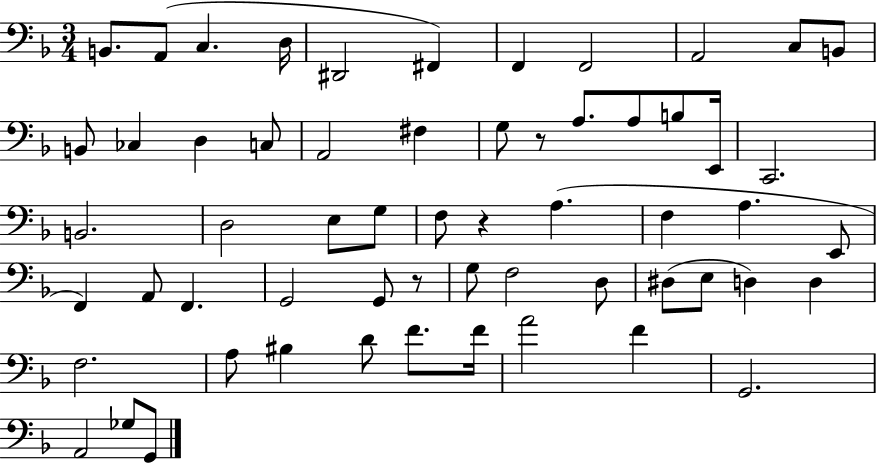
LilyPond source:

{
  \clef bass
  \numericTimeSignature
  \time 3/4
  \key f \major
  b,8. a,8( c4. d16 | dis,2 fis,4) | f,4 f,2 | a,2 c8 b,8 | \break b,8 ces4 d4 c8 | a,2 fis4 | g8 r8 a8. a8 b8 e,16 | c,2. | \break b,2. | d2 e8 g8 | f8 r4 a4.( | f4 a4. e,8 | \break f,4) a,8 f,4. | g,2 g,8 r8 | g8 f2 d8 | dis8( e8 d4) d4 | \break f2. | a8 bis4 d'8 f'8. f'16 | a'2 f'4 | g,2. | \break a,2 ges8 g,8 | \bar "|."
}